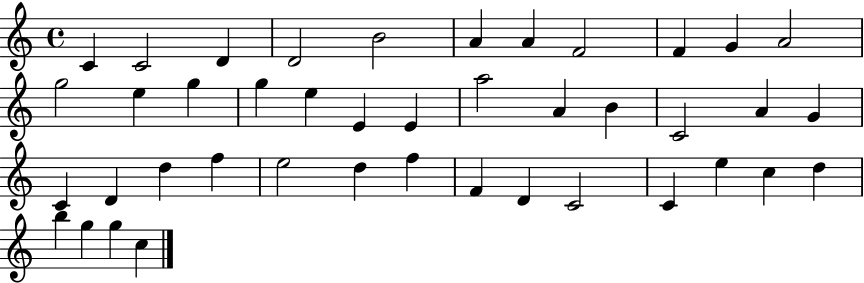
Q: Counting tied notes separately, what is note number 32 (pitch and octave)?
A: F4